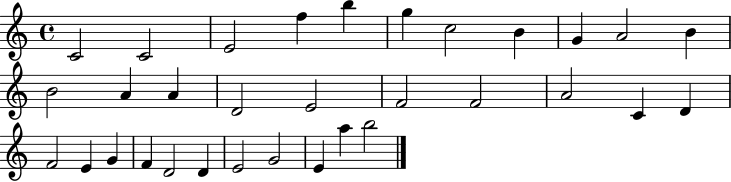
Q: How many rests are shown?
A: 0